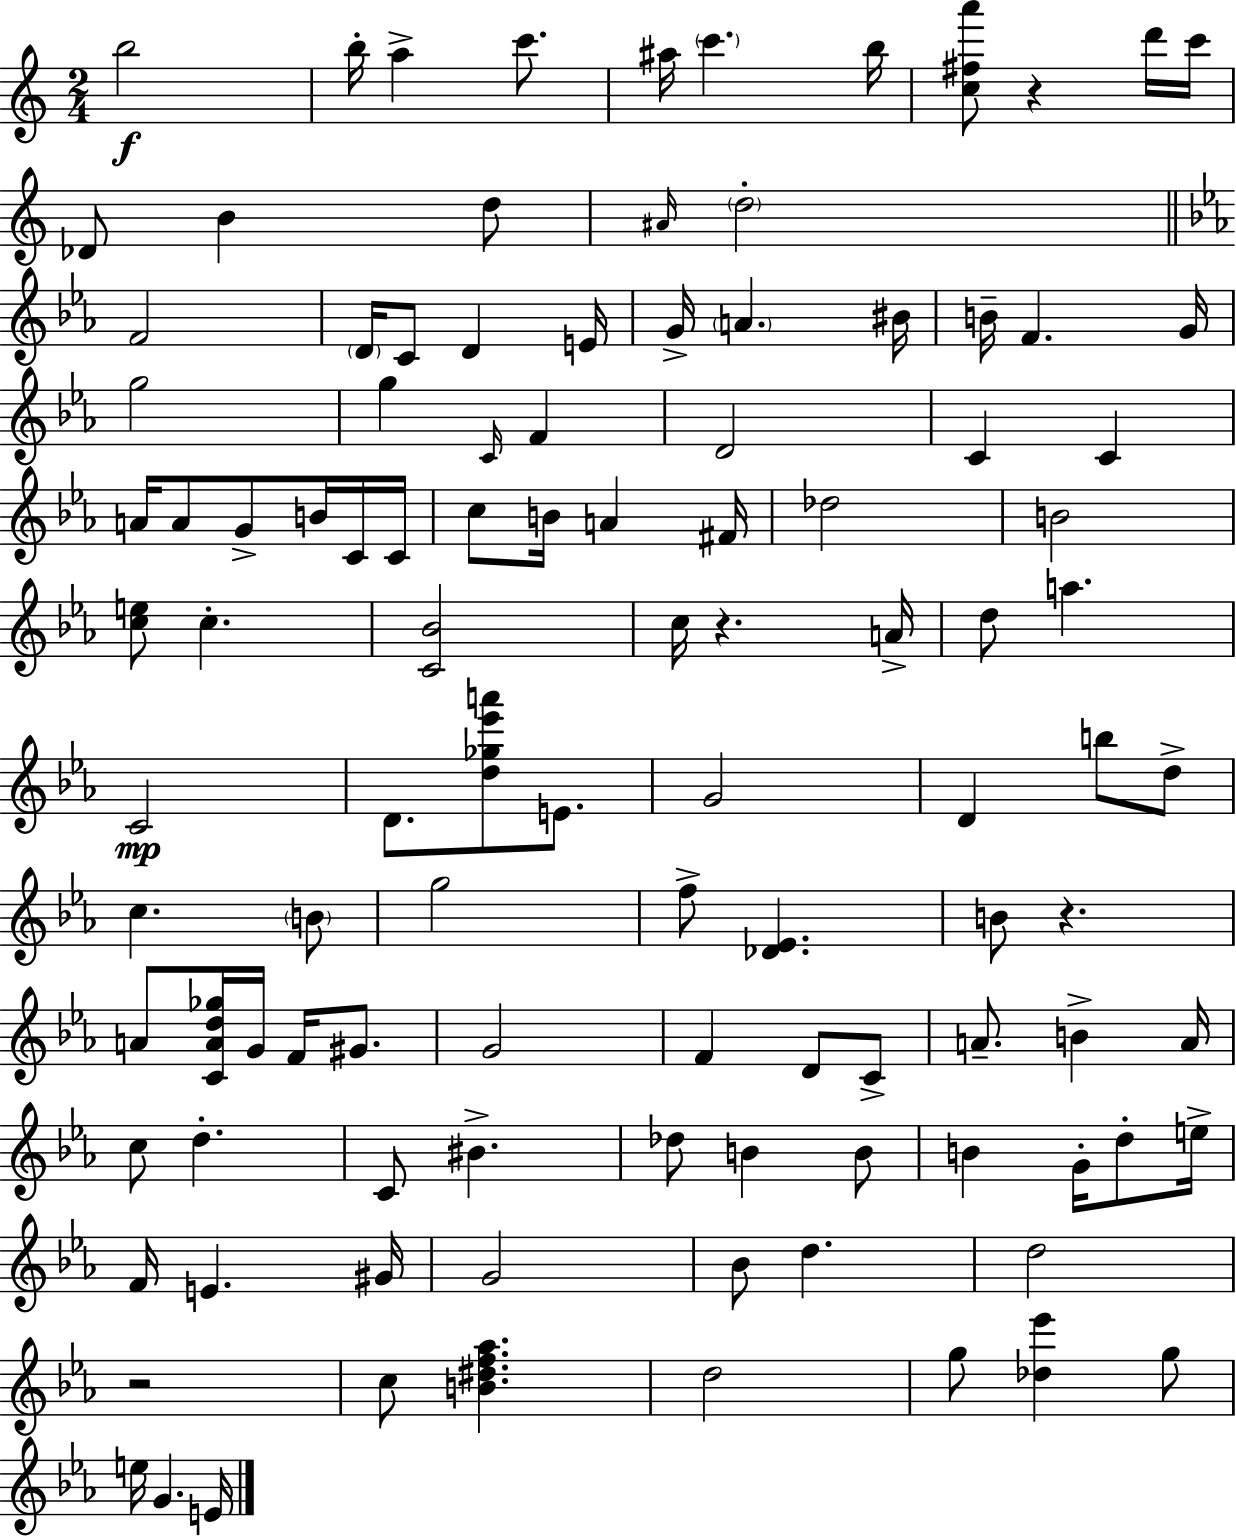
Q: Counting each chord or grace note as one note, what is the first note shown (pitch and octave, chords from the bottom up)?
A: B5